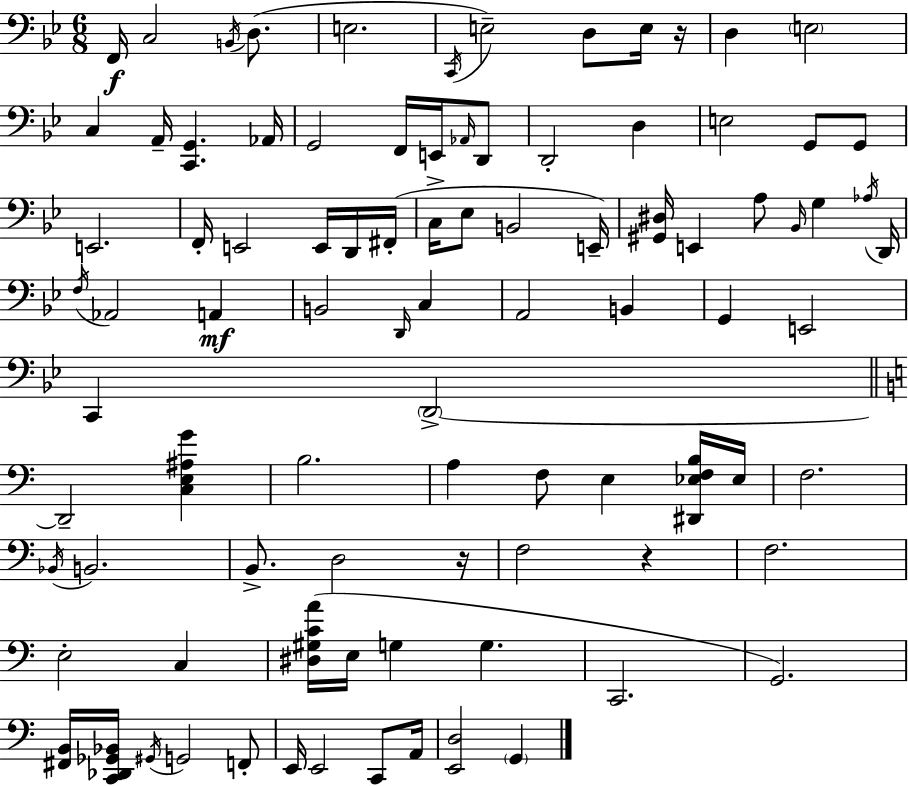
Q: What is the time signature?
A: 6/8